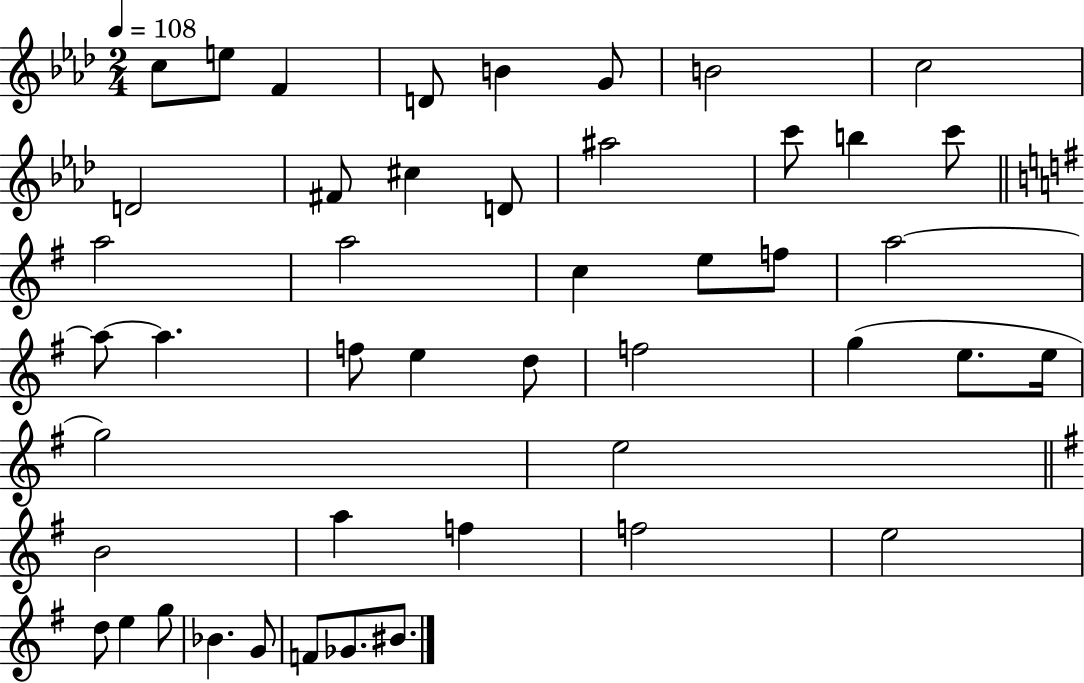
C5/e E5/e F4/q D4/e B4/q G4/e B4/h C5/h D4/h F#4/e C#5/q D4/e A#5/h C6/e B5/q C6/e A5/h A5/h C5/q E5/e F5/e A5/h A5/e A5/q. F5/e E5/q D5/e F5/h G5/q E5/e. E5/s G5/h E5/h B4/h A5/q F5/q F5/h E5/h D5/e E5/q G5/e Bb4/q. G4/e F4/e Gb4/e. B#4/e.